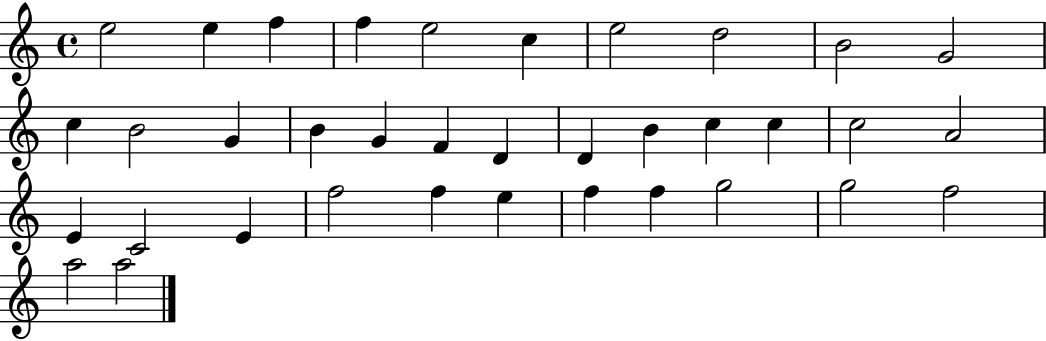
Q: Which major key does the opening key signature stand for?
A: C major